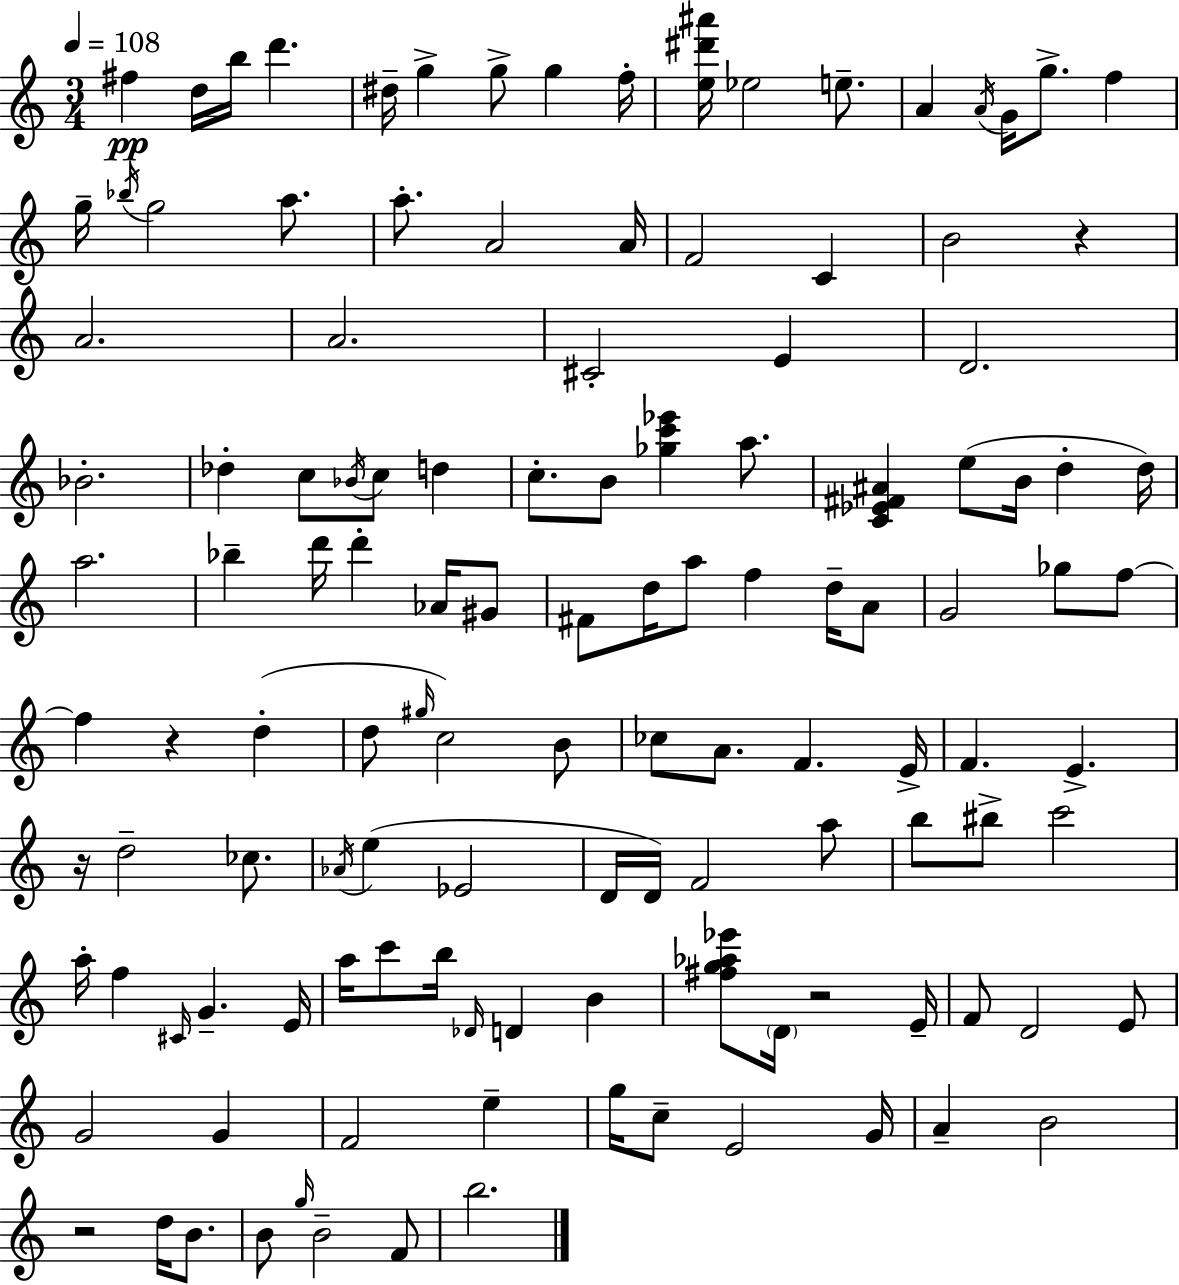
F#5/q D5/s B5/s D6/q. D#5/s G5/q G5/e G5/q F5/s [E5,D#6,A#6]/s Eb5/h E5/e. A4/q {A4/s} G4/s G5/e. F5/q G5/s {Bb5/s} G5/h A5/e. A5/e. A4/h A4/s F4/h C4/q B4/h R/q A4/h. A4/h. C#4/h E4/q D4/h. Bb4/h. Db5/q C5/e {Bb4/s} C5/e D5/q C5/e. B4/e [Gb5,C6,Eb6]/q A5/e. [C4,Eb4,F#4,A#4]/q E5/e B4/s D5/q D5/s A5/h. Bb5/q D6/s D6/q Ab4/s G#4/e F#4/e D5/s A5/e F5/q D5/s A4/e G4/h Gb5/e F5/e F5/q R/q D5/q D5/e {G#5/s} C5/h B4/e Cb5/e A4/e. F4/q. E4/s F4/q. E4/q. R/s D5/h Cb5/e. {Ab4/s} E5/q Eb4/h D4/s D4/s F4/h A5/e B5/e B#5/e C6/h A5/s F5/q {C#4/s} G4/q. E4/s A5/s C6/e B5/s {Db4/s} D4/q B4/q [F#5,G5,Ab5,Eb6]/e D4/s R/h E4/s F4/e D4/h E4/e G4/h G4/q F4/h E5/q G5/s C5/e E4/h G4/s A4/q B4/h R/h D5/s B4/e. B4/e {G5/s} B4/h F4/e B5/h.